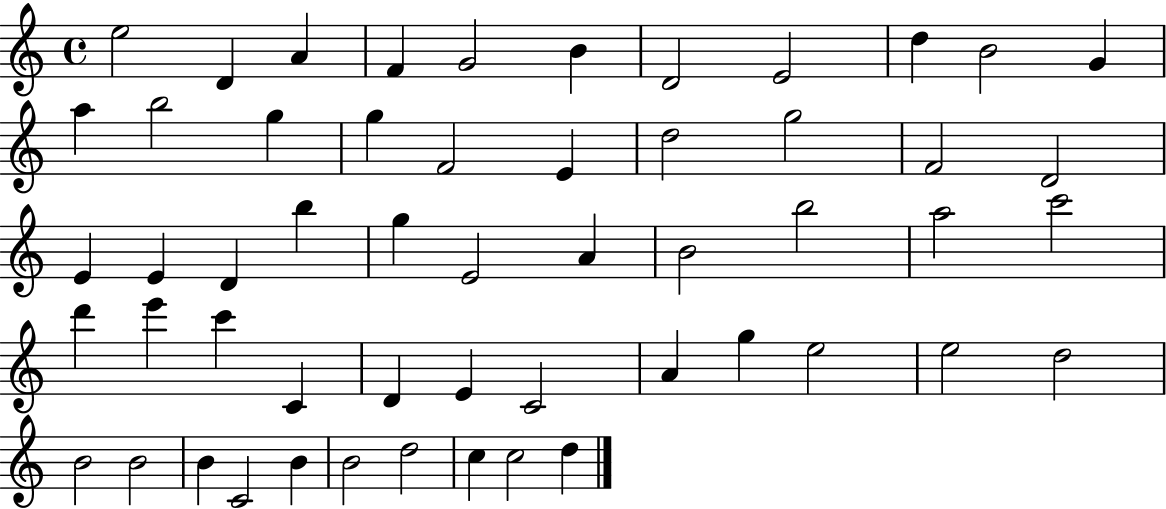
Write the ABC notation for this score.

X:1
T:
M:C
L:1/8
K:C
e4 D2 A2 | F2 G4 B2 | D4 E4 | d2 B4 G2 |
a2 b4 g2 | g2 F4 E2 | d4 g4 | F4 D4 |
E2 E2 D2 b2 | g2 E4 A2 | B4 b4 | a4 c'4 |
d'2 e'2 c'2 C2 | D2 E2 C4 | A2 g2 e4 | e4 d4 |
B4 B4 | B2 C4 B2 | B4 d4 | c2 c4 d2 |]